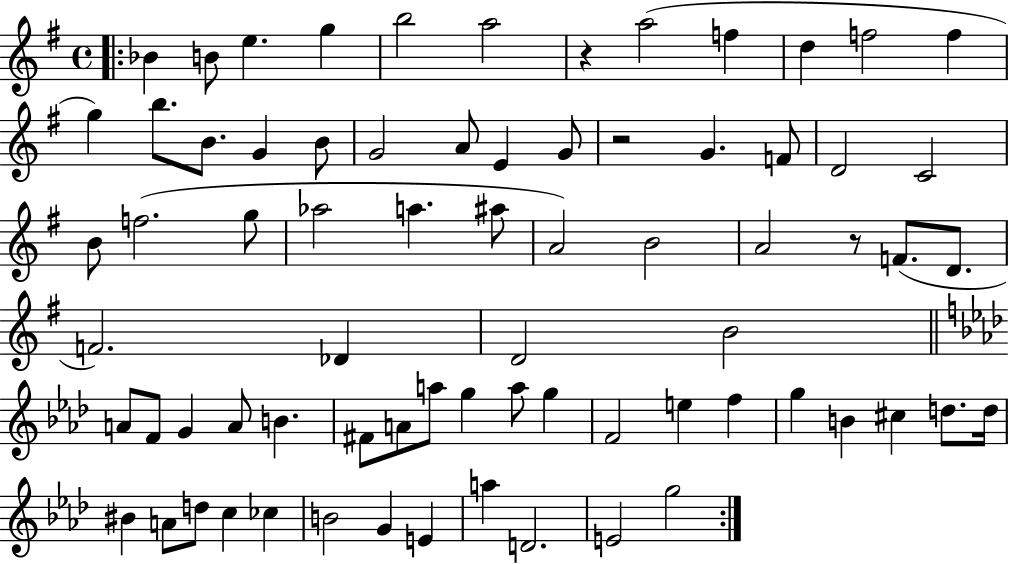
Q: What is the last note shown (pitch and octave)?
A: G5